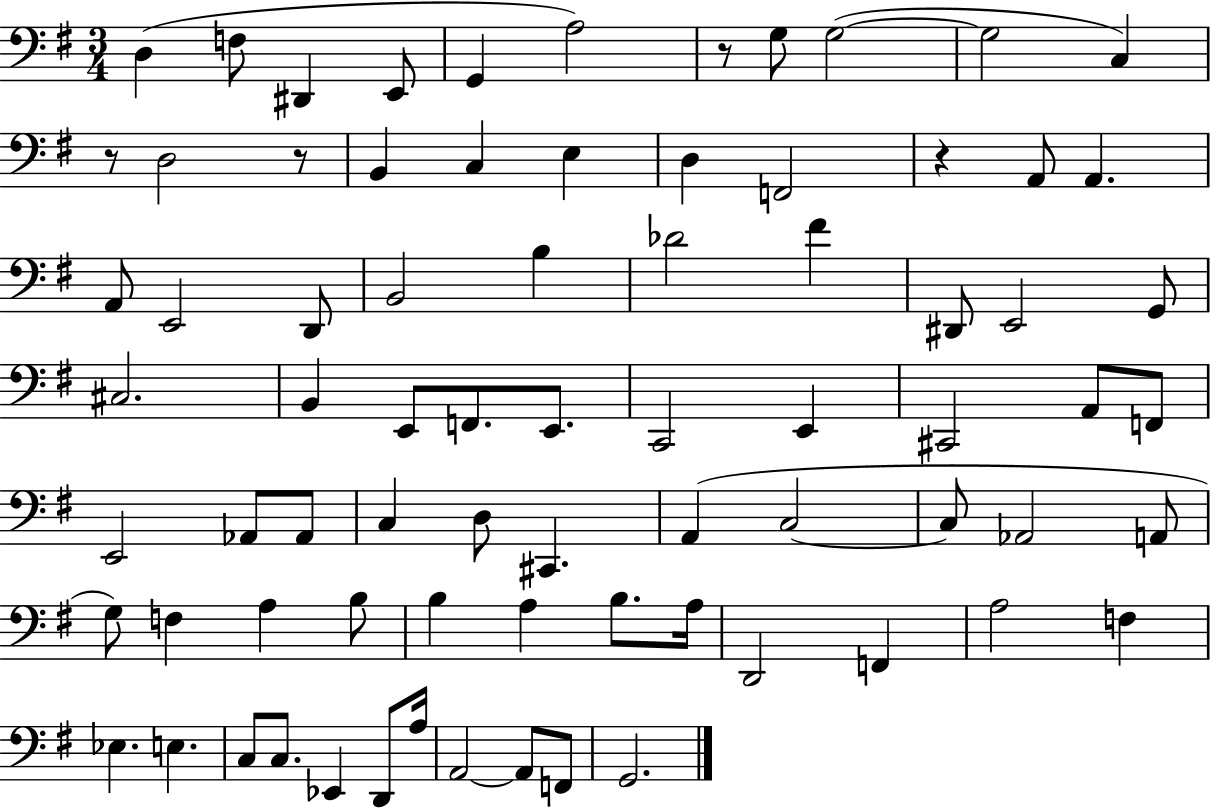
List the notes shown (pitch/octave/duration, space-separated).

D3/q F3/e D#2/q E2/e G2/q A3/h R/e G3/e G3/h G3/h C3/q R/e D3/h R/e B2/q C3/q E3/q D3/q F2/h R/q A2/e A2/q. A2/e E2/h D2/e B2/h B3/q Db4/h F#4/q D#2/e E2/h G2/e C#3/h. B2/q E2/e F2/e. E2/e. C2/h E2/q C#2/h A2/e F2/e E2/h Ab2/e Ab2/e C3/q D3/e C#2/q. A2/q C3/h C3/e Ab2/h A2/e G3/e F3/q A3/q B3/e B3/q A3/q B3/e. A3/s D2/h F2/q A3/h F3/q Eb3/q. E3/q. C3/e C3/e. Eb2/q D2/e A3/s A2/h A2/e F2/e G2/h.